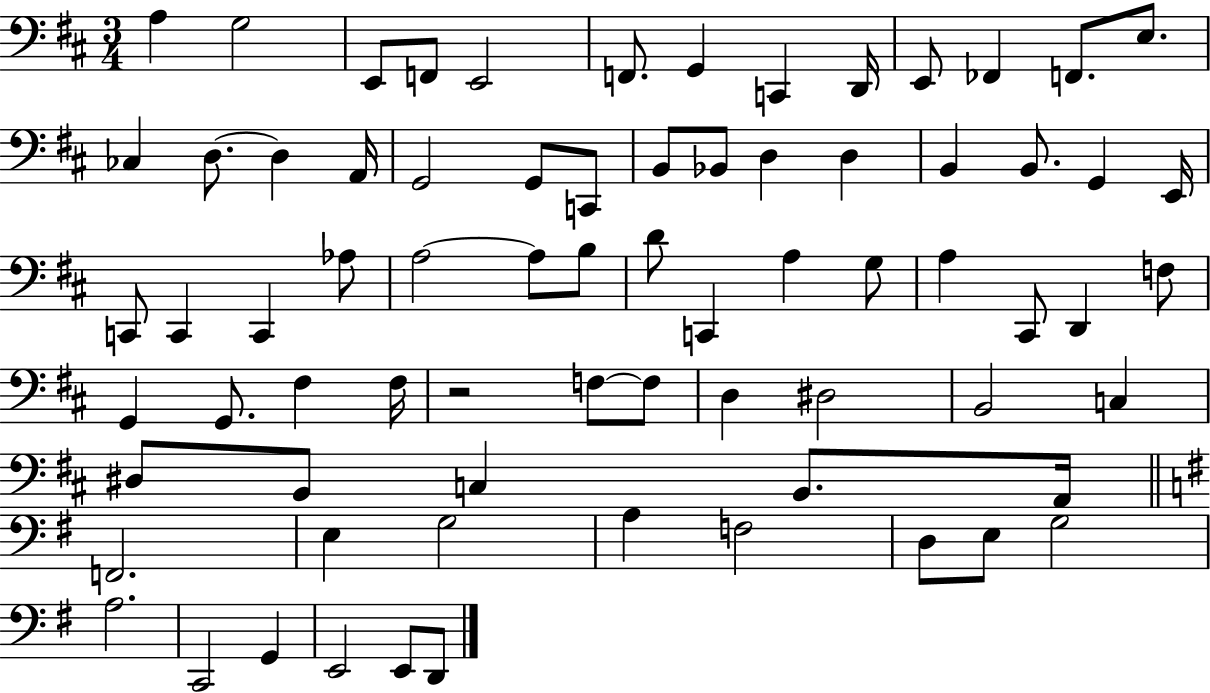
{
  \clef bass
  \numericTimeSignature
  \time 3/4
  \key d \major
  a4 g2 | e,8 f,8 e,2 | f,8. g,4 c,4 d,16 | e,8 fes,4 f,8. e8. | \break ces4 d8.~ d4 a,16 | g,2 g,8 c,8 | b,8 bes,8 d4 d4 | b,4 b,8. g,4 e,16 | \break c,8 c,4 c,4 aes8 | a2~ a8 b8 | d'8 c,4 a4 g8 | a4 cis,8 d,4 f8 | \break g,4 g,8. fis4 fis16 | r2 f8~ f8 | d4 dis2 | b,2 c4 | \break dis8 b,8 c4 b,8. a,16 | \bar "||" \break \key g \major f,2. | e4 g2 | a4 f2 | d8 e8 g2 | \break a2. | c,2 g,4 | e,2 e,8 d,8 | \bar "|."
}